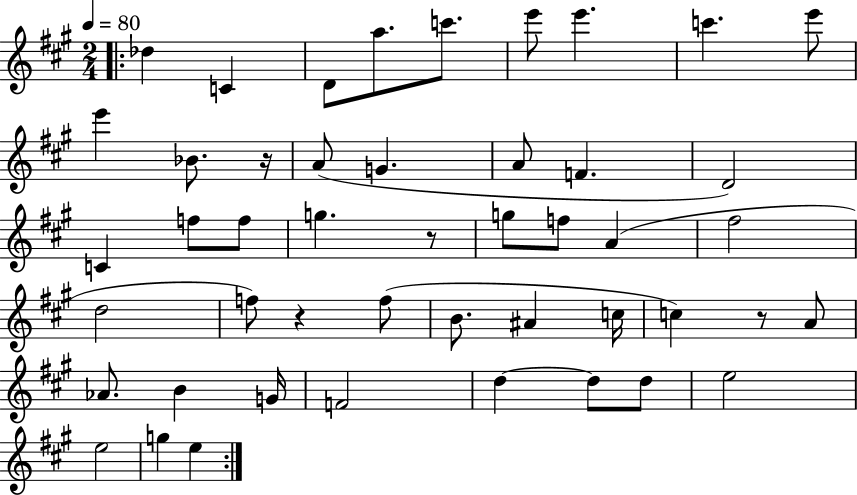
{
  \clef treble
  \numericTimeSignature
  \time 2/4
  \key a \major
  \tempo 4 = 80
  \repeat volta 2 { \bar ".|:" des''4 c'4 | d'8 a''8. c'''8. | e'''8 e'''4. | c'''4. e'''8 | \break e'''4 bes'8. r16 | a'8( g'4. | a'8 f'4. | d'2) | \break c'4 f''8 f''8 | g''4. r8 | g''8 f''8 a'4( | fis''2 | \break d''2 | f''8) r4 f''8( | b'8. ais'4 c''16 | c''4) r8 a'8 | \break aes'8. b'4 g'16 | f'2 | d''4~ d''8 d''8 | e''2 | \break e''2 | g''4 e''4 | }
}